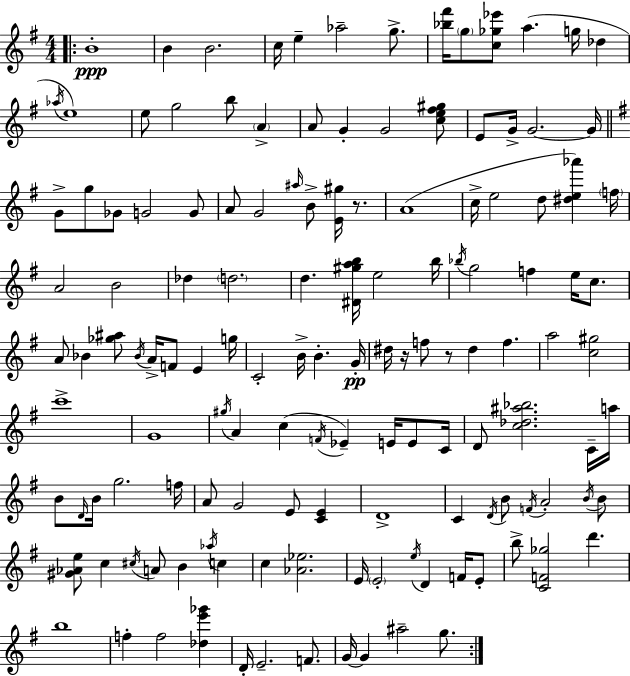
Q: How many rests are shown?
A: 3